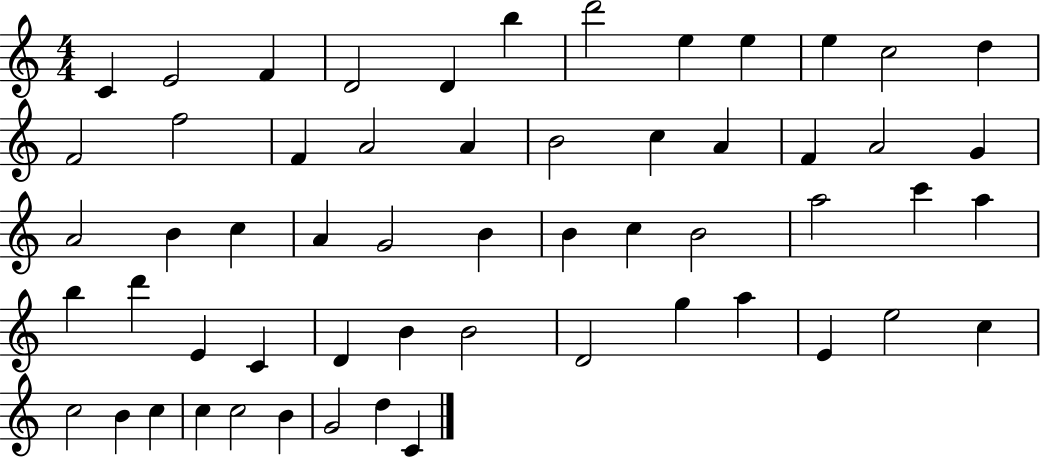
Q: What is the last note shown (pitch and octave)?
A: C4